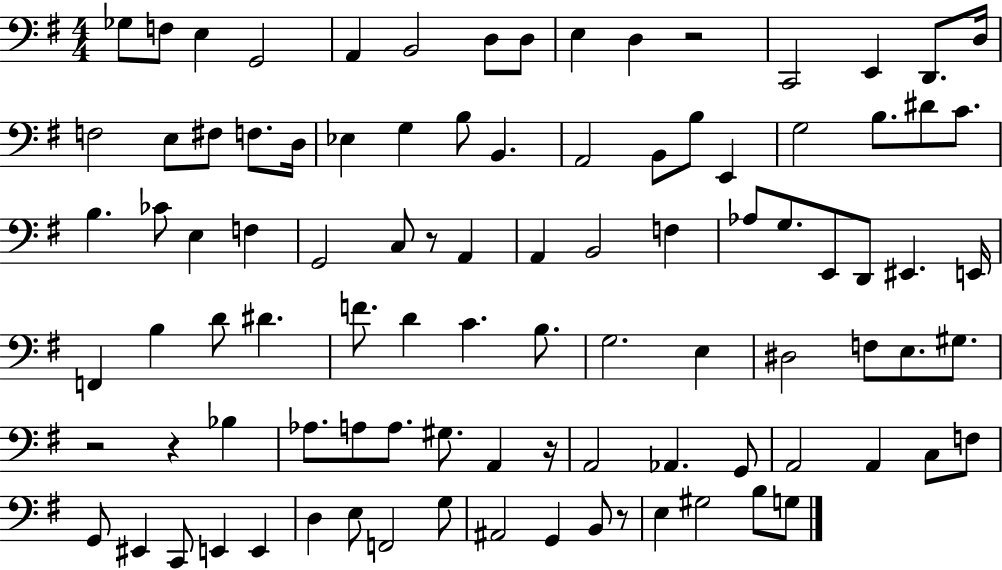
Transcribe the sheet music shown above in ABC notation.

X:1
T:
M:4/4
L:1/8
K:G clef=bass
_G, =F, E,2 =G,,4 | A,,2 B,,4 D, D, | E,2 D,2 z4 | C,,4 E,,2 D,,3/2 D,/2 |
=F,4 E, ^F, =F,3/2 D,/2 | _E,2 G,2 B, B,,3 | A,,4 B,, B, E,,2 | G,4 B,3/2 ^D C3/2 |
B,3 _C E,2 =F,2 | G,,4 C, z A,,2 | A,,2 B,,4 =F,2 | _A, G,3/2 E,, D,, ^E,,3 =E,,/2 |
=F,,2 B,2 D ^D3 | =F3/2 D2 C3 B,3/2 | G,6 E,2 | ^D,4 =F, E,3/2 ^G,3/2 |
z4 z2 _B,2 | _A,3/2 =A, =A,3/2 ^G,3/2 =A,,2 z/2 | A,,4 _A,,3 G,, | A,,4 A,,2 C, =F, |
G,, ^E,,2 C,, =E,,2 =E,,2 | D,2 E, =F,,4 G, | ^A,,4 G,,2 B,, z | E,2 ^G,4 B, =G, |]